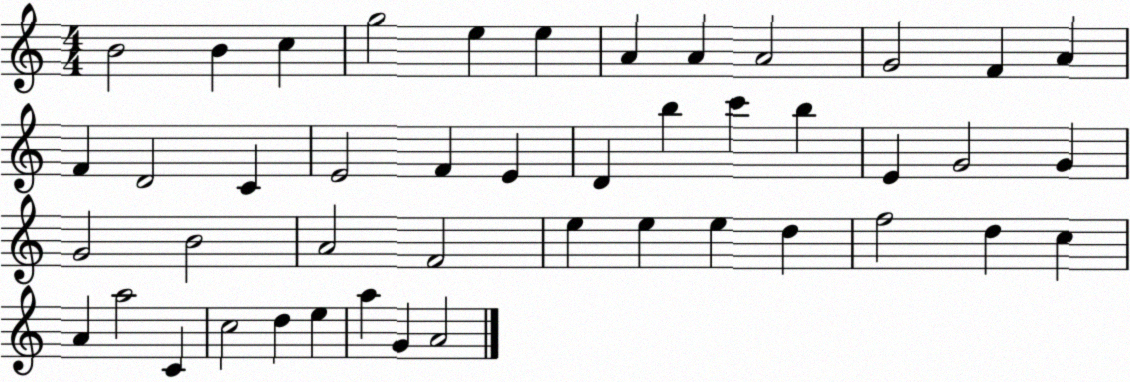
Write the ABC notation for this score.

X:1
T:
M:4/4
L:1/8
K:C
B4 B2 c2 | g4 e2 e2 | A2 A2 A4 | G4 F2 A2 |
F2 D4 C2 | E4 F2 E2 | D2 b2 c'2 b2 | E2 G4 G2 |
G4 B4 | A4 F4 | e2 e2 e2 d2 | f4 d2 c2 |
A2 a4 C2 | c4 d2 e2 | a2 G2 A4 |]